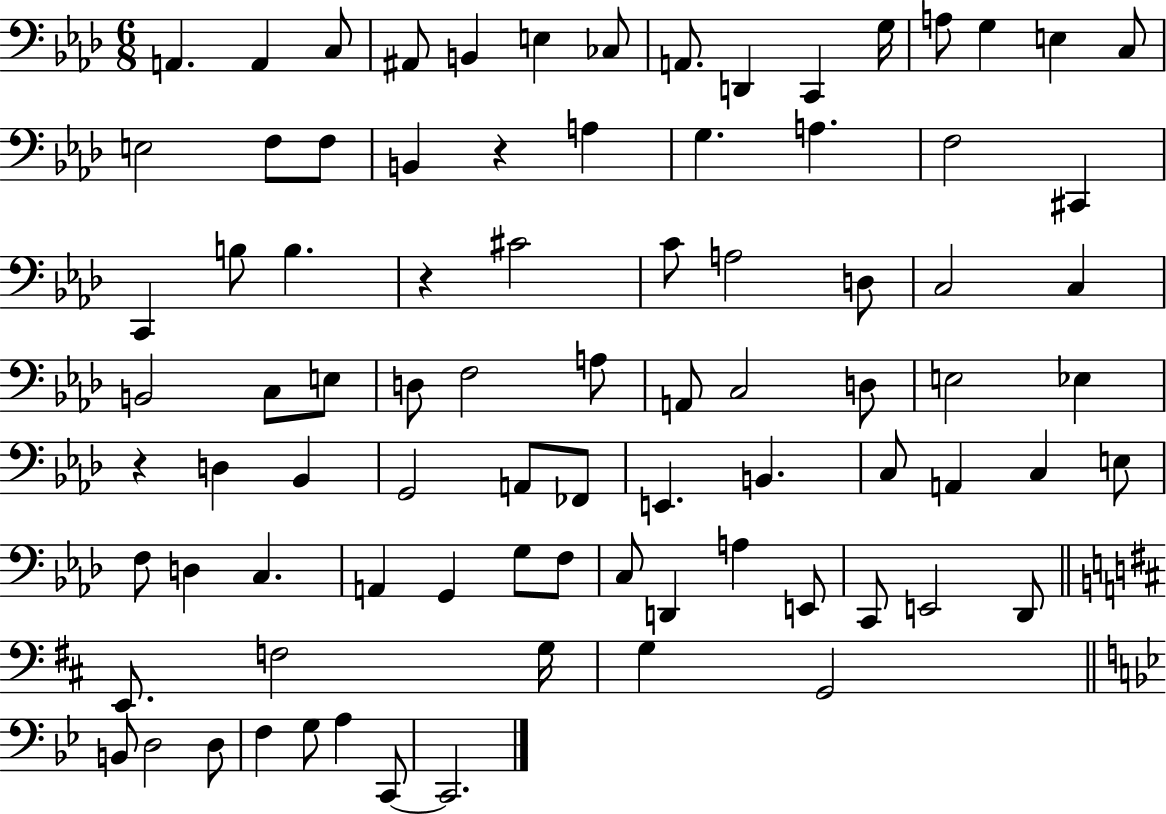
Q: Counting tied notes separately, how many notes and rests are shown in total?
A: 85